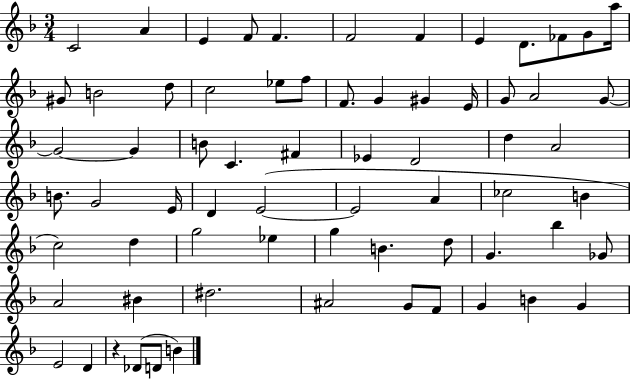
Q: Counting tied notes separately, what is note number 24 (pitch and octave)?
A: A4